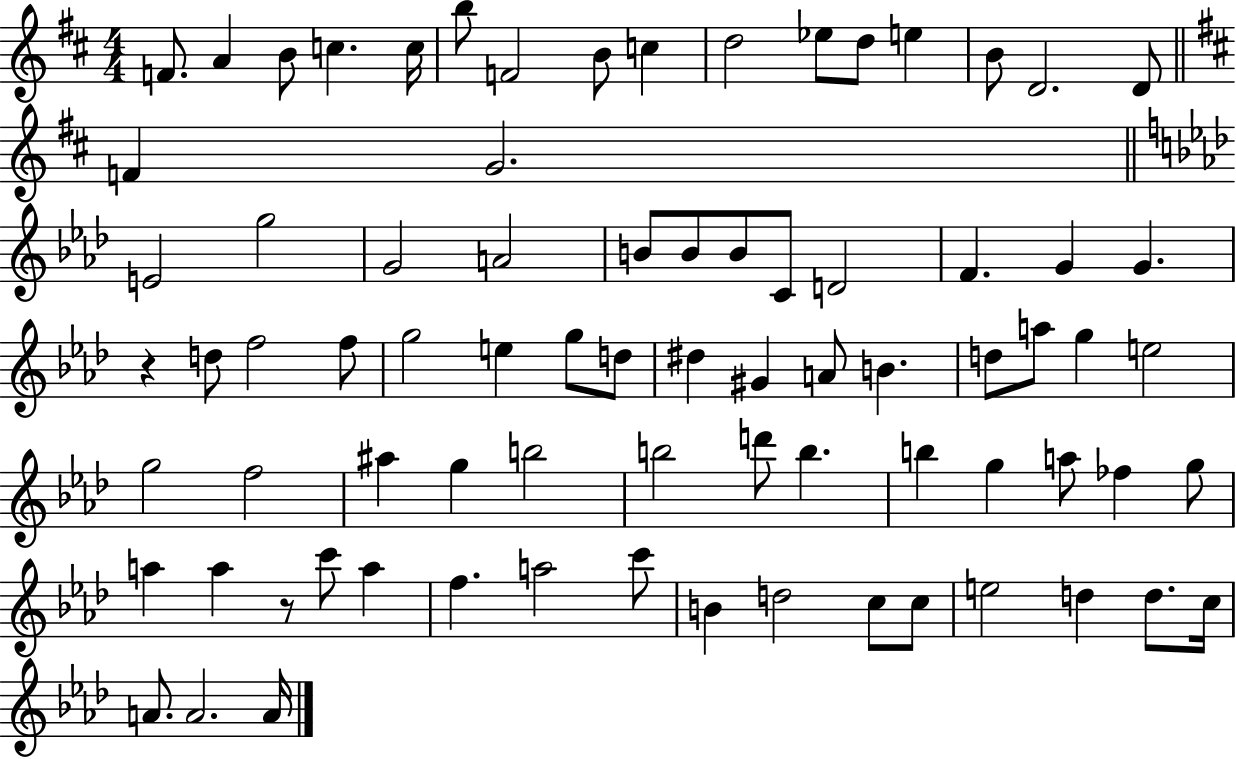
X:1
T:
M:4/4
L:1/8
K:D
=F3/2 A2 B =c3 =c/2 | b =F4 B =c2 | d4 _e d =e2 | B D6 D ||
K:D
=F2 G6 ||
K:Ab
=E4 g4 | G4 =A4 | =B =B =B C =D4 | F3 G2 G3 |
z2 =d f4 f | g4 =e2 g =d | ^d2 ^G2 =A =B3 | =d =a g2 =e4 |
g4 f4 | ^a2 g2 =b4 | =b4 =d' =b3 | =b2 g2 =a _f2 g |
=a2 =a2 z c' =a2 | f3 =a4 c' | =B2 =d4 c c | =e4 =d2 =d3/2 c/2 |
=A3/2 =A6 =A/2 |]